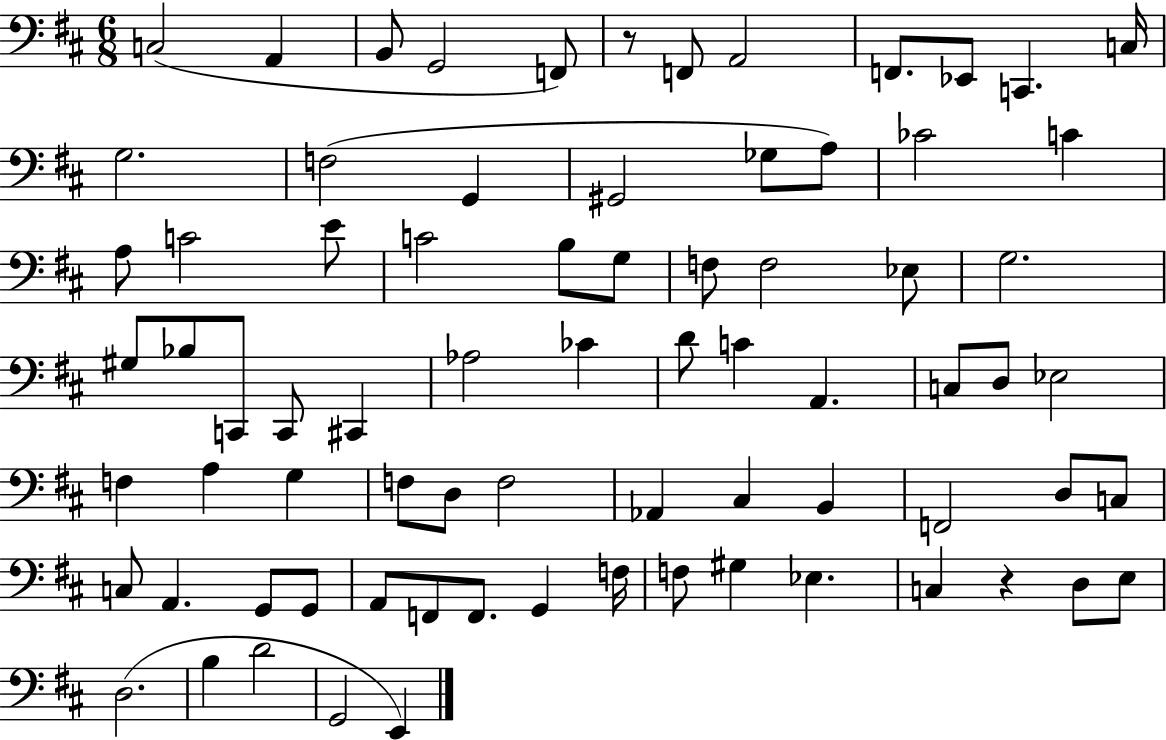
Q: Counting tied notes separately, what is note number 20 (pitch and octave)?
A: A3